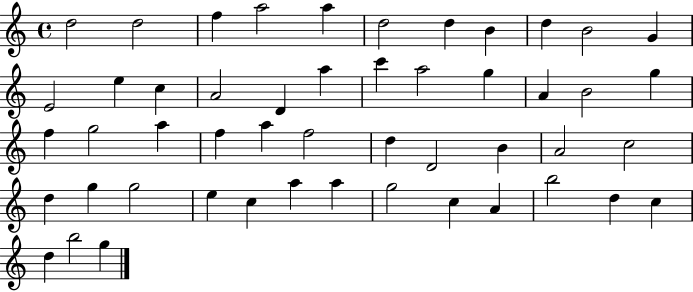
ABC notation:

X:1
T:
M:C
L:1/8
K:C
d4 d4 | f2 a4 a2 | d4 d2 B2 | d2 B4 G2 |
E4 e2 c2 | A4 D2 a2 | c'2 a4 g2 | A2 B4 g2 |
f2 g4 a2 | f2 a2 f4 | d2 D4 B2 | A4 c4 |
d2 g2 g4 | e2 c2 a2 a2 | g4 c2 A2 | b4 d2 c2 |
d2 b4 g2 |]